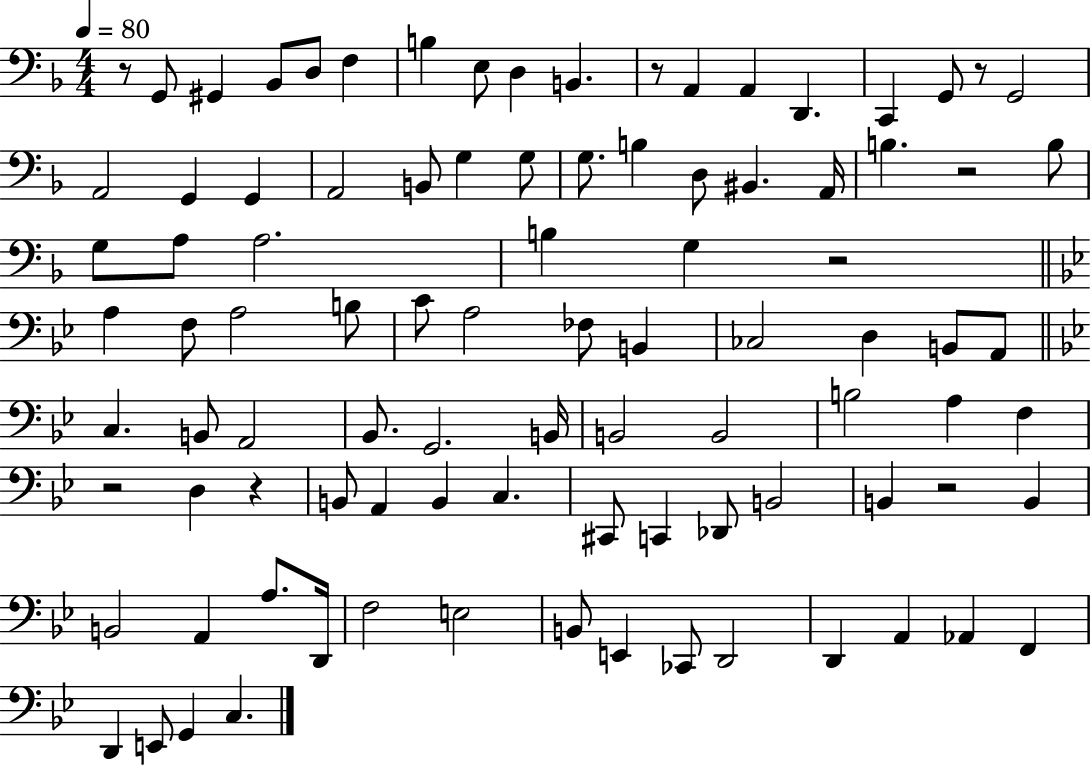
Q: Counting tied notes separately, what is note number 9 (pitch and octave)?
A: B2